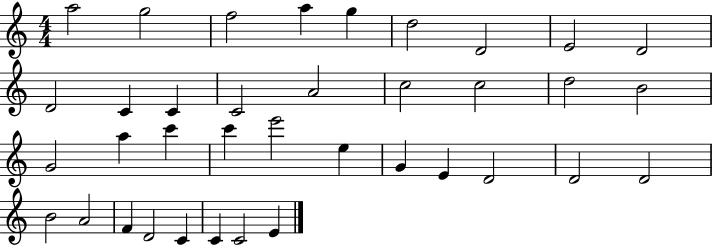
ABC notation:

X:1
T:
M:4/4
L:1/8
K:C
a4 g4 | f4 a2 g2 | d4 D4 | E4 D4 |
D4 C2 C2 | C4 A4 | c4 c4 | d4 B4 |
G4 a2 c'2 | c'2 e'4 e2 | G2 E2 D4 | D4 D4 |
B4 A4 | F2 D4 C2 | C2 C4 E2 |]